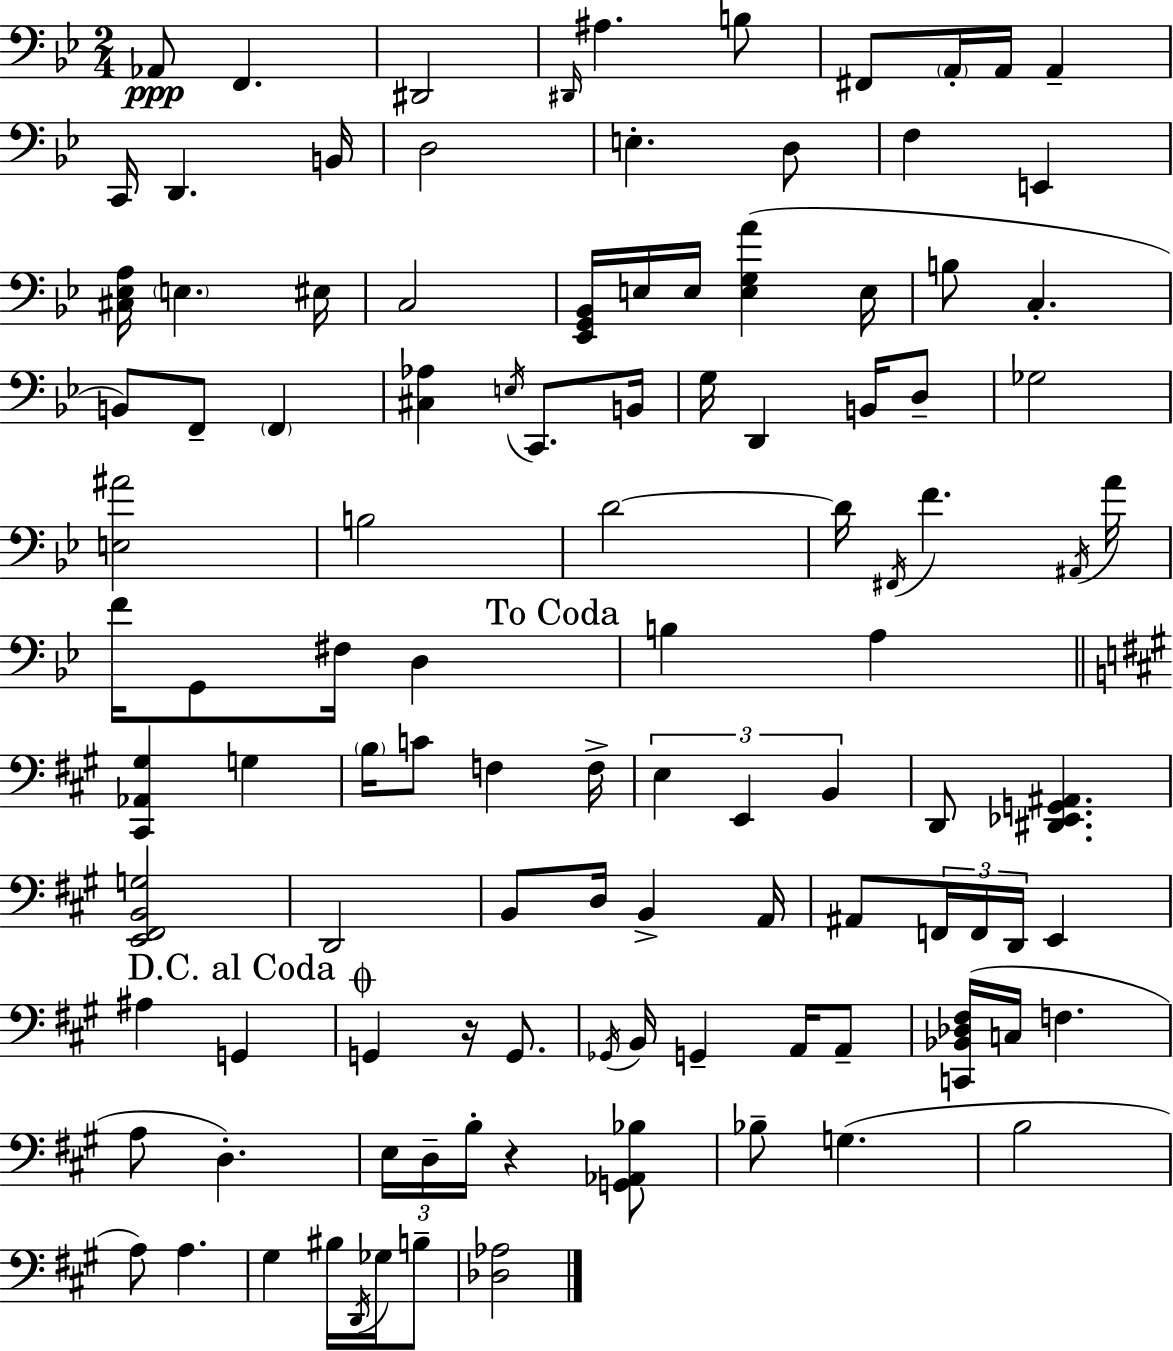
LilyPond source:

{
  \clef bass
  \numericTimeSignature
  \time 2/4
  \key g \minor
  aes,8\ppp f,4. | dis,2 | \grace { dis,16 } ais4. b8 | fis,8 \parenthesize a,16-. a,16 a,4-- | \break c,16 d,4. b,16 | d2 | e4.-. d8 | f4 e,4 | \break <cis ees a>16 \parenthesize e4. eis16 | c2 | <ees, g, bes,>16 e16 e16 <e g a'>4( e16 | b8 c4.-. | \break b,8) f,8-- \parenthesize f,4 | <cis aes>4 \acciaccatura { e16 } c,8. b,16 | g16 d,4 b,16 d8-- | ges2 | \break <e ais'>2 | b2 | d'2~ | d'16 \acciaccatura { fis,16 } f'4. \acciaccatura { ais,16 } a'16 | \break f'16 g,8 fis16 d4 | \once \override Score.RehearsalMark.break-visibility = #begin-of-line-invisible \once \override Score.RehearsalMark.self-alignment-X = #RIGHT \mark "To Coda" b4 a4 | \bar "||" \break \key a \major <cis, aes, gis>4 g4 | \parenthesize b16 c'8 f4 f16-> | \tuplet 3/2 { e4 e,4 b,4 } | d,8 <dis, ees, g, ais,>4. | \break <e, fis, b, g>2 | d,2 | b,8 d16 b,4-> a,16 | ais,8 \tuplet 3/2 { f,16 f,16 d,16 } e,4 | \break ais4 g,4 | \once \override Score.RehearsalMark.break-visibility = #begin-of-line-invisible \once \override Score.RehearsalMark.self-alignment-X = #RIGHT \mark "D.C. al Coda" <>^\markup { \musicglyph "scripts.coda" } g,4 r16 g,8. | \acciaccatura { ges,16 } b,16 g,4-- a,16 a,8-- | <c, bes, des fis>16( c16 f4. | \break a8 d4.-.) | \tuplet 3/2 { e16 d16-- b16-. } r4 <g, aes, bes>8 | bes8-- g4.( | b2 | \break a8) a4. | gis4 bis16 \acciaccatura { d,16 } ges16 b8-- | <des aes>2 | \bar "|."
}